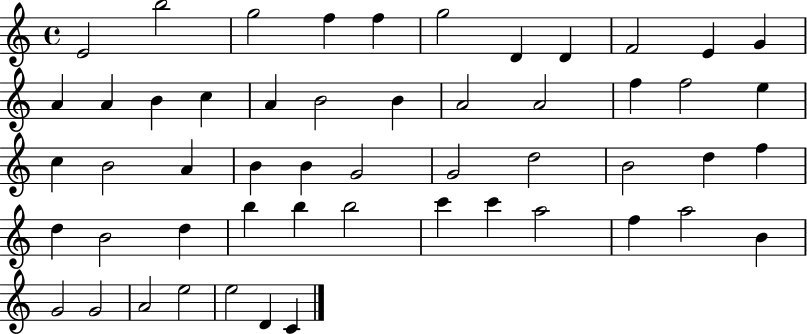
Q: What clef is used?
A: treble